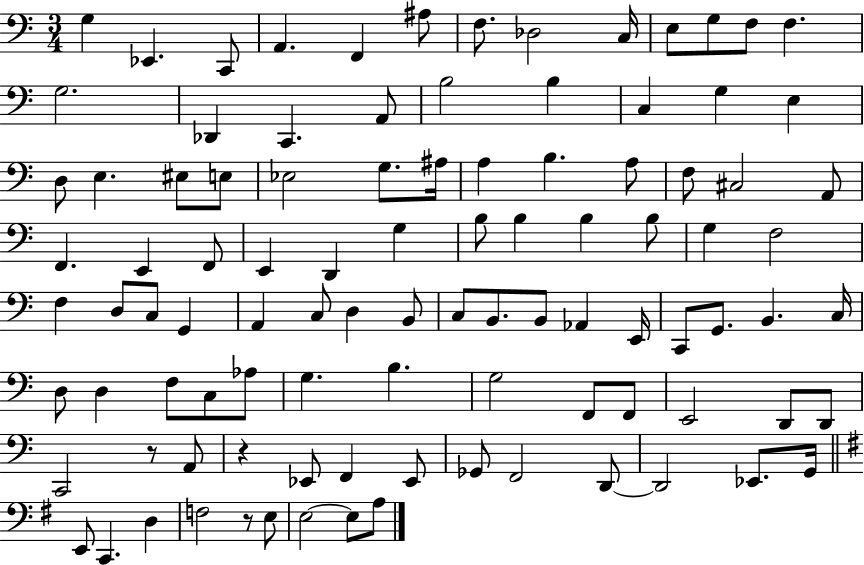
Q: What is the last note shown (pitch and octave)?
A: A3